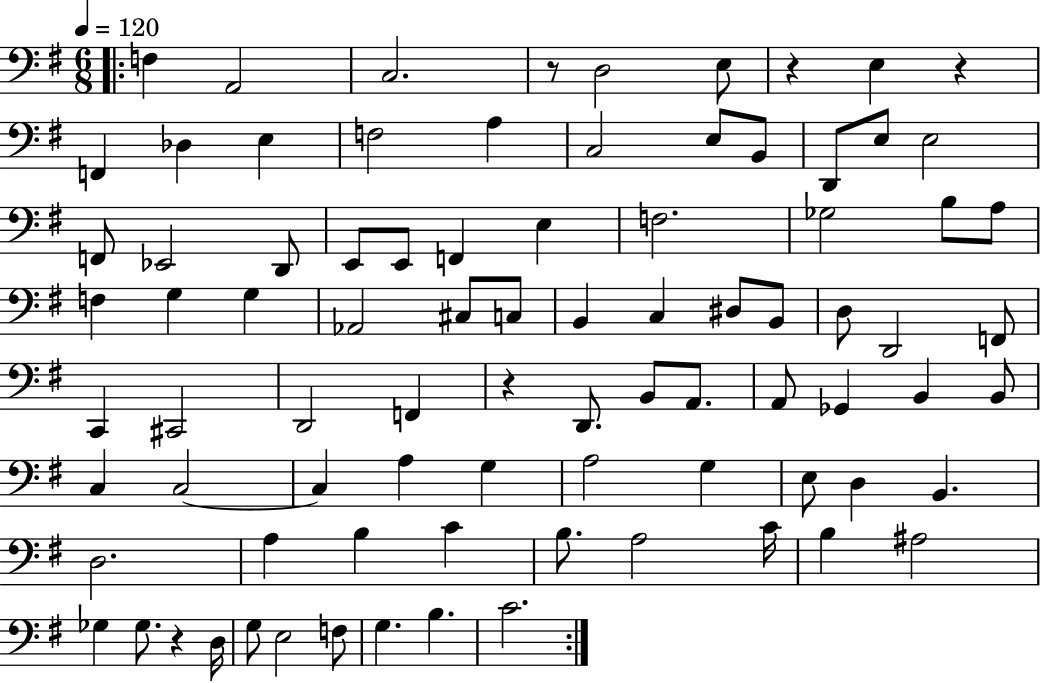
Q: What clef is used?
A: bass